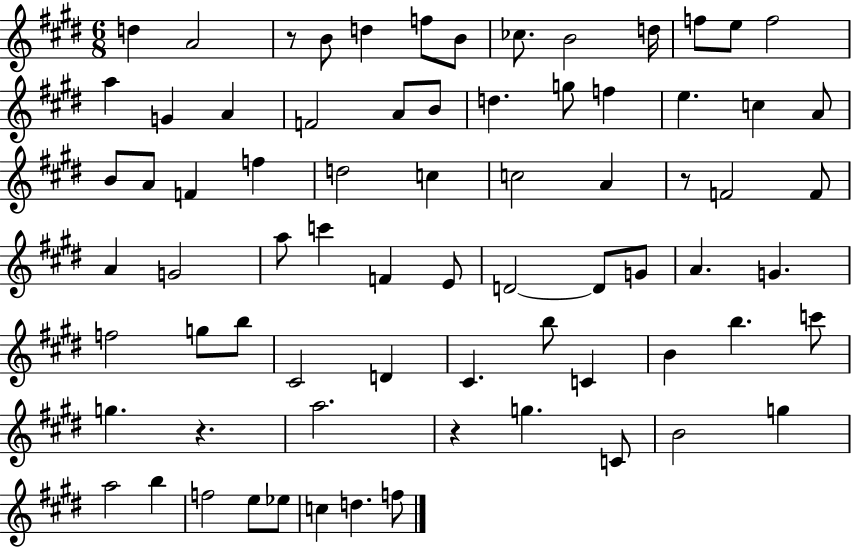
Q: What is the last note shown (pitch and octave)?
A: F5